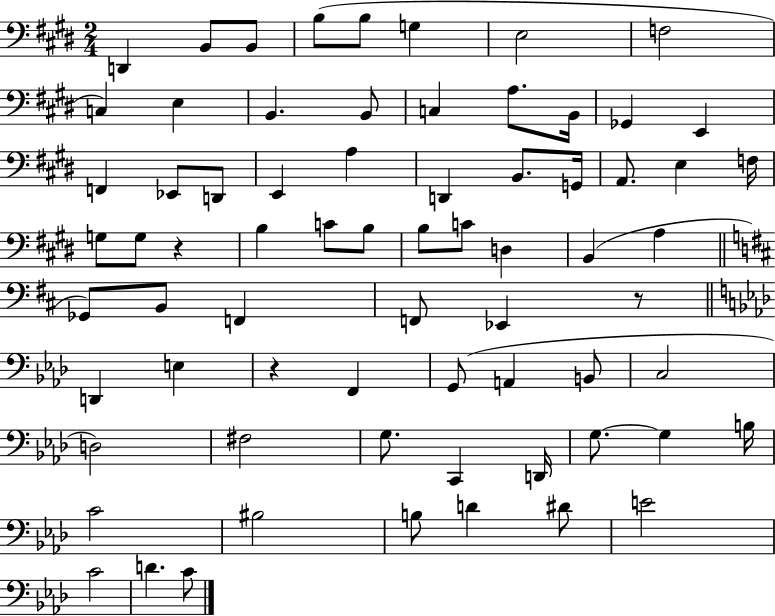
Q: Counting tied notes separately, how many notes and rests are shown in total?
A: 70